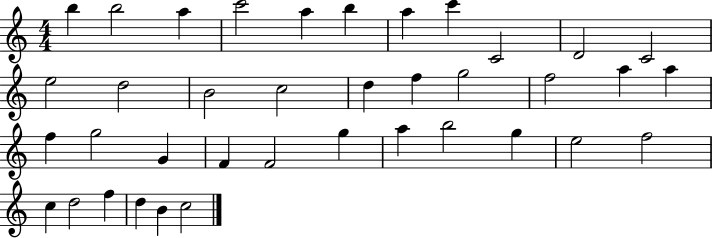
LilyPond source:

{
  \clef treble
  \numericTimeSignature
  \time 4/4
  \key c \major
  b''4 b''2 a''4 | c'''2 a''4 b''4 | a''4 c'''4 c'2 | d'2 c'2 | \break e''2 d''2 | b'2 c''2 | d''4 f''4 g''2 | f''2 a''4 a''4 | \break f''4 g''2 g'4 | f'4 f'2 g''4 | a''4 b''2 g''4 | e''2 f''2 | \break c''4 d''2 f''4 | d''4 b'4 c''2 | \bar "|."
}